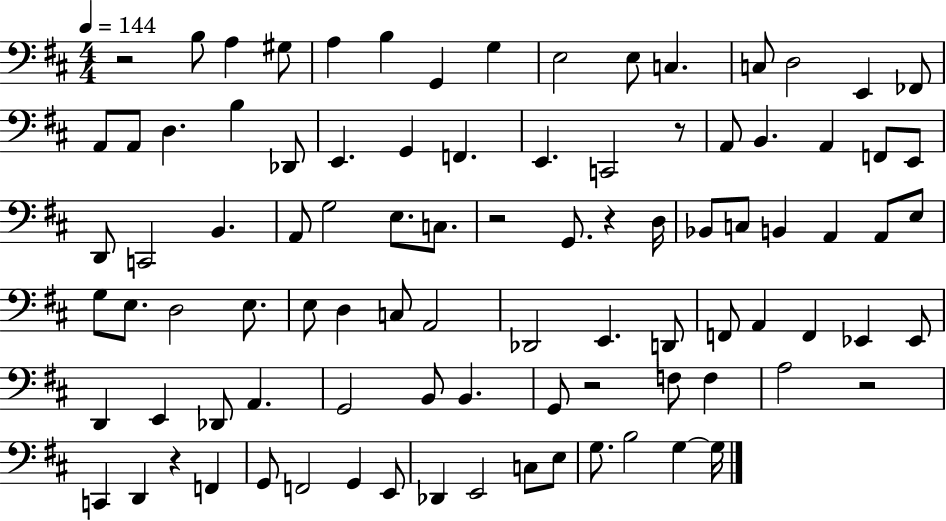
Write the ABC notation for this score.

X:1
T:
M:4/4
L:1/8
Q:1/4=144
K:D clef=bass
z4 B, A,2 ^G, | A,2 B,2 G,,2 G,2 | E,4 E, =C,3 | =C, D,4 E,,2 _F,, |
A,, A,, D,3 B,2 _D,, | E,,3 G,,2 =F,,3 | E,,3 =C,,4 z | A,, B,,3 A,,2 =F,, E,, |
D,, =C,,4 B,,3 | A,, G,4 E,3/2 =C,3/2 | z4 G,,3/2 z2 D,/2 | _B,, =C, =B,,2 A,,2 A,, E, |
G, E,3/2 D,4 E,3/2 | E, D,2 =C, A,,4 | _D,,4 E,,3 =D,, | =F,, A,,2 =F,,2 _E,,2 _E,, |
D,,2 E,,2 _D,, A,,3 | G,,4 B,, B,,3 | G,, z4 =F, =F,2 | A,4 z4 |
=C,,2 D,,2 z2 =F,,2 | G,, =F,,4 G,,2 E,, | _D,,2 E,,4 =C, E, | G,3/2 B,4 G,2- G,/2 |]